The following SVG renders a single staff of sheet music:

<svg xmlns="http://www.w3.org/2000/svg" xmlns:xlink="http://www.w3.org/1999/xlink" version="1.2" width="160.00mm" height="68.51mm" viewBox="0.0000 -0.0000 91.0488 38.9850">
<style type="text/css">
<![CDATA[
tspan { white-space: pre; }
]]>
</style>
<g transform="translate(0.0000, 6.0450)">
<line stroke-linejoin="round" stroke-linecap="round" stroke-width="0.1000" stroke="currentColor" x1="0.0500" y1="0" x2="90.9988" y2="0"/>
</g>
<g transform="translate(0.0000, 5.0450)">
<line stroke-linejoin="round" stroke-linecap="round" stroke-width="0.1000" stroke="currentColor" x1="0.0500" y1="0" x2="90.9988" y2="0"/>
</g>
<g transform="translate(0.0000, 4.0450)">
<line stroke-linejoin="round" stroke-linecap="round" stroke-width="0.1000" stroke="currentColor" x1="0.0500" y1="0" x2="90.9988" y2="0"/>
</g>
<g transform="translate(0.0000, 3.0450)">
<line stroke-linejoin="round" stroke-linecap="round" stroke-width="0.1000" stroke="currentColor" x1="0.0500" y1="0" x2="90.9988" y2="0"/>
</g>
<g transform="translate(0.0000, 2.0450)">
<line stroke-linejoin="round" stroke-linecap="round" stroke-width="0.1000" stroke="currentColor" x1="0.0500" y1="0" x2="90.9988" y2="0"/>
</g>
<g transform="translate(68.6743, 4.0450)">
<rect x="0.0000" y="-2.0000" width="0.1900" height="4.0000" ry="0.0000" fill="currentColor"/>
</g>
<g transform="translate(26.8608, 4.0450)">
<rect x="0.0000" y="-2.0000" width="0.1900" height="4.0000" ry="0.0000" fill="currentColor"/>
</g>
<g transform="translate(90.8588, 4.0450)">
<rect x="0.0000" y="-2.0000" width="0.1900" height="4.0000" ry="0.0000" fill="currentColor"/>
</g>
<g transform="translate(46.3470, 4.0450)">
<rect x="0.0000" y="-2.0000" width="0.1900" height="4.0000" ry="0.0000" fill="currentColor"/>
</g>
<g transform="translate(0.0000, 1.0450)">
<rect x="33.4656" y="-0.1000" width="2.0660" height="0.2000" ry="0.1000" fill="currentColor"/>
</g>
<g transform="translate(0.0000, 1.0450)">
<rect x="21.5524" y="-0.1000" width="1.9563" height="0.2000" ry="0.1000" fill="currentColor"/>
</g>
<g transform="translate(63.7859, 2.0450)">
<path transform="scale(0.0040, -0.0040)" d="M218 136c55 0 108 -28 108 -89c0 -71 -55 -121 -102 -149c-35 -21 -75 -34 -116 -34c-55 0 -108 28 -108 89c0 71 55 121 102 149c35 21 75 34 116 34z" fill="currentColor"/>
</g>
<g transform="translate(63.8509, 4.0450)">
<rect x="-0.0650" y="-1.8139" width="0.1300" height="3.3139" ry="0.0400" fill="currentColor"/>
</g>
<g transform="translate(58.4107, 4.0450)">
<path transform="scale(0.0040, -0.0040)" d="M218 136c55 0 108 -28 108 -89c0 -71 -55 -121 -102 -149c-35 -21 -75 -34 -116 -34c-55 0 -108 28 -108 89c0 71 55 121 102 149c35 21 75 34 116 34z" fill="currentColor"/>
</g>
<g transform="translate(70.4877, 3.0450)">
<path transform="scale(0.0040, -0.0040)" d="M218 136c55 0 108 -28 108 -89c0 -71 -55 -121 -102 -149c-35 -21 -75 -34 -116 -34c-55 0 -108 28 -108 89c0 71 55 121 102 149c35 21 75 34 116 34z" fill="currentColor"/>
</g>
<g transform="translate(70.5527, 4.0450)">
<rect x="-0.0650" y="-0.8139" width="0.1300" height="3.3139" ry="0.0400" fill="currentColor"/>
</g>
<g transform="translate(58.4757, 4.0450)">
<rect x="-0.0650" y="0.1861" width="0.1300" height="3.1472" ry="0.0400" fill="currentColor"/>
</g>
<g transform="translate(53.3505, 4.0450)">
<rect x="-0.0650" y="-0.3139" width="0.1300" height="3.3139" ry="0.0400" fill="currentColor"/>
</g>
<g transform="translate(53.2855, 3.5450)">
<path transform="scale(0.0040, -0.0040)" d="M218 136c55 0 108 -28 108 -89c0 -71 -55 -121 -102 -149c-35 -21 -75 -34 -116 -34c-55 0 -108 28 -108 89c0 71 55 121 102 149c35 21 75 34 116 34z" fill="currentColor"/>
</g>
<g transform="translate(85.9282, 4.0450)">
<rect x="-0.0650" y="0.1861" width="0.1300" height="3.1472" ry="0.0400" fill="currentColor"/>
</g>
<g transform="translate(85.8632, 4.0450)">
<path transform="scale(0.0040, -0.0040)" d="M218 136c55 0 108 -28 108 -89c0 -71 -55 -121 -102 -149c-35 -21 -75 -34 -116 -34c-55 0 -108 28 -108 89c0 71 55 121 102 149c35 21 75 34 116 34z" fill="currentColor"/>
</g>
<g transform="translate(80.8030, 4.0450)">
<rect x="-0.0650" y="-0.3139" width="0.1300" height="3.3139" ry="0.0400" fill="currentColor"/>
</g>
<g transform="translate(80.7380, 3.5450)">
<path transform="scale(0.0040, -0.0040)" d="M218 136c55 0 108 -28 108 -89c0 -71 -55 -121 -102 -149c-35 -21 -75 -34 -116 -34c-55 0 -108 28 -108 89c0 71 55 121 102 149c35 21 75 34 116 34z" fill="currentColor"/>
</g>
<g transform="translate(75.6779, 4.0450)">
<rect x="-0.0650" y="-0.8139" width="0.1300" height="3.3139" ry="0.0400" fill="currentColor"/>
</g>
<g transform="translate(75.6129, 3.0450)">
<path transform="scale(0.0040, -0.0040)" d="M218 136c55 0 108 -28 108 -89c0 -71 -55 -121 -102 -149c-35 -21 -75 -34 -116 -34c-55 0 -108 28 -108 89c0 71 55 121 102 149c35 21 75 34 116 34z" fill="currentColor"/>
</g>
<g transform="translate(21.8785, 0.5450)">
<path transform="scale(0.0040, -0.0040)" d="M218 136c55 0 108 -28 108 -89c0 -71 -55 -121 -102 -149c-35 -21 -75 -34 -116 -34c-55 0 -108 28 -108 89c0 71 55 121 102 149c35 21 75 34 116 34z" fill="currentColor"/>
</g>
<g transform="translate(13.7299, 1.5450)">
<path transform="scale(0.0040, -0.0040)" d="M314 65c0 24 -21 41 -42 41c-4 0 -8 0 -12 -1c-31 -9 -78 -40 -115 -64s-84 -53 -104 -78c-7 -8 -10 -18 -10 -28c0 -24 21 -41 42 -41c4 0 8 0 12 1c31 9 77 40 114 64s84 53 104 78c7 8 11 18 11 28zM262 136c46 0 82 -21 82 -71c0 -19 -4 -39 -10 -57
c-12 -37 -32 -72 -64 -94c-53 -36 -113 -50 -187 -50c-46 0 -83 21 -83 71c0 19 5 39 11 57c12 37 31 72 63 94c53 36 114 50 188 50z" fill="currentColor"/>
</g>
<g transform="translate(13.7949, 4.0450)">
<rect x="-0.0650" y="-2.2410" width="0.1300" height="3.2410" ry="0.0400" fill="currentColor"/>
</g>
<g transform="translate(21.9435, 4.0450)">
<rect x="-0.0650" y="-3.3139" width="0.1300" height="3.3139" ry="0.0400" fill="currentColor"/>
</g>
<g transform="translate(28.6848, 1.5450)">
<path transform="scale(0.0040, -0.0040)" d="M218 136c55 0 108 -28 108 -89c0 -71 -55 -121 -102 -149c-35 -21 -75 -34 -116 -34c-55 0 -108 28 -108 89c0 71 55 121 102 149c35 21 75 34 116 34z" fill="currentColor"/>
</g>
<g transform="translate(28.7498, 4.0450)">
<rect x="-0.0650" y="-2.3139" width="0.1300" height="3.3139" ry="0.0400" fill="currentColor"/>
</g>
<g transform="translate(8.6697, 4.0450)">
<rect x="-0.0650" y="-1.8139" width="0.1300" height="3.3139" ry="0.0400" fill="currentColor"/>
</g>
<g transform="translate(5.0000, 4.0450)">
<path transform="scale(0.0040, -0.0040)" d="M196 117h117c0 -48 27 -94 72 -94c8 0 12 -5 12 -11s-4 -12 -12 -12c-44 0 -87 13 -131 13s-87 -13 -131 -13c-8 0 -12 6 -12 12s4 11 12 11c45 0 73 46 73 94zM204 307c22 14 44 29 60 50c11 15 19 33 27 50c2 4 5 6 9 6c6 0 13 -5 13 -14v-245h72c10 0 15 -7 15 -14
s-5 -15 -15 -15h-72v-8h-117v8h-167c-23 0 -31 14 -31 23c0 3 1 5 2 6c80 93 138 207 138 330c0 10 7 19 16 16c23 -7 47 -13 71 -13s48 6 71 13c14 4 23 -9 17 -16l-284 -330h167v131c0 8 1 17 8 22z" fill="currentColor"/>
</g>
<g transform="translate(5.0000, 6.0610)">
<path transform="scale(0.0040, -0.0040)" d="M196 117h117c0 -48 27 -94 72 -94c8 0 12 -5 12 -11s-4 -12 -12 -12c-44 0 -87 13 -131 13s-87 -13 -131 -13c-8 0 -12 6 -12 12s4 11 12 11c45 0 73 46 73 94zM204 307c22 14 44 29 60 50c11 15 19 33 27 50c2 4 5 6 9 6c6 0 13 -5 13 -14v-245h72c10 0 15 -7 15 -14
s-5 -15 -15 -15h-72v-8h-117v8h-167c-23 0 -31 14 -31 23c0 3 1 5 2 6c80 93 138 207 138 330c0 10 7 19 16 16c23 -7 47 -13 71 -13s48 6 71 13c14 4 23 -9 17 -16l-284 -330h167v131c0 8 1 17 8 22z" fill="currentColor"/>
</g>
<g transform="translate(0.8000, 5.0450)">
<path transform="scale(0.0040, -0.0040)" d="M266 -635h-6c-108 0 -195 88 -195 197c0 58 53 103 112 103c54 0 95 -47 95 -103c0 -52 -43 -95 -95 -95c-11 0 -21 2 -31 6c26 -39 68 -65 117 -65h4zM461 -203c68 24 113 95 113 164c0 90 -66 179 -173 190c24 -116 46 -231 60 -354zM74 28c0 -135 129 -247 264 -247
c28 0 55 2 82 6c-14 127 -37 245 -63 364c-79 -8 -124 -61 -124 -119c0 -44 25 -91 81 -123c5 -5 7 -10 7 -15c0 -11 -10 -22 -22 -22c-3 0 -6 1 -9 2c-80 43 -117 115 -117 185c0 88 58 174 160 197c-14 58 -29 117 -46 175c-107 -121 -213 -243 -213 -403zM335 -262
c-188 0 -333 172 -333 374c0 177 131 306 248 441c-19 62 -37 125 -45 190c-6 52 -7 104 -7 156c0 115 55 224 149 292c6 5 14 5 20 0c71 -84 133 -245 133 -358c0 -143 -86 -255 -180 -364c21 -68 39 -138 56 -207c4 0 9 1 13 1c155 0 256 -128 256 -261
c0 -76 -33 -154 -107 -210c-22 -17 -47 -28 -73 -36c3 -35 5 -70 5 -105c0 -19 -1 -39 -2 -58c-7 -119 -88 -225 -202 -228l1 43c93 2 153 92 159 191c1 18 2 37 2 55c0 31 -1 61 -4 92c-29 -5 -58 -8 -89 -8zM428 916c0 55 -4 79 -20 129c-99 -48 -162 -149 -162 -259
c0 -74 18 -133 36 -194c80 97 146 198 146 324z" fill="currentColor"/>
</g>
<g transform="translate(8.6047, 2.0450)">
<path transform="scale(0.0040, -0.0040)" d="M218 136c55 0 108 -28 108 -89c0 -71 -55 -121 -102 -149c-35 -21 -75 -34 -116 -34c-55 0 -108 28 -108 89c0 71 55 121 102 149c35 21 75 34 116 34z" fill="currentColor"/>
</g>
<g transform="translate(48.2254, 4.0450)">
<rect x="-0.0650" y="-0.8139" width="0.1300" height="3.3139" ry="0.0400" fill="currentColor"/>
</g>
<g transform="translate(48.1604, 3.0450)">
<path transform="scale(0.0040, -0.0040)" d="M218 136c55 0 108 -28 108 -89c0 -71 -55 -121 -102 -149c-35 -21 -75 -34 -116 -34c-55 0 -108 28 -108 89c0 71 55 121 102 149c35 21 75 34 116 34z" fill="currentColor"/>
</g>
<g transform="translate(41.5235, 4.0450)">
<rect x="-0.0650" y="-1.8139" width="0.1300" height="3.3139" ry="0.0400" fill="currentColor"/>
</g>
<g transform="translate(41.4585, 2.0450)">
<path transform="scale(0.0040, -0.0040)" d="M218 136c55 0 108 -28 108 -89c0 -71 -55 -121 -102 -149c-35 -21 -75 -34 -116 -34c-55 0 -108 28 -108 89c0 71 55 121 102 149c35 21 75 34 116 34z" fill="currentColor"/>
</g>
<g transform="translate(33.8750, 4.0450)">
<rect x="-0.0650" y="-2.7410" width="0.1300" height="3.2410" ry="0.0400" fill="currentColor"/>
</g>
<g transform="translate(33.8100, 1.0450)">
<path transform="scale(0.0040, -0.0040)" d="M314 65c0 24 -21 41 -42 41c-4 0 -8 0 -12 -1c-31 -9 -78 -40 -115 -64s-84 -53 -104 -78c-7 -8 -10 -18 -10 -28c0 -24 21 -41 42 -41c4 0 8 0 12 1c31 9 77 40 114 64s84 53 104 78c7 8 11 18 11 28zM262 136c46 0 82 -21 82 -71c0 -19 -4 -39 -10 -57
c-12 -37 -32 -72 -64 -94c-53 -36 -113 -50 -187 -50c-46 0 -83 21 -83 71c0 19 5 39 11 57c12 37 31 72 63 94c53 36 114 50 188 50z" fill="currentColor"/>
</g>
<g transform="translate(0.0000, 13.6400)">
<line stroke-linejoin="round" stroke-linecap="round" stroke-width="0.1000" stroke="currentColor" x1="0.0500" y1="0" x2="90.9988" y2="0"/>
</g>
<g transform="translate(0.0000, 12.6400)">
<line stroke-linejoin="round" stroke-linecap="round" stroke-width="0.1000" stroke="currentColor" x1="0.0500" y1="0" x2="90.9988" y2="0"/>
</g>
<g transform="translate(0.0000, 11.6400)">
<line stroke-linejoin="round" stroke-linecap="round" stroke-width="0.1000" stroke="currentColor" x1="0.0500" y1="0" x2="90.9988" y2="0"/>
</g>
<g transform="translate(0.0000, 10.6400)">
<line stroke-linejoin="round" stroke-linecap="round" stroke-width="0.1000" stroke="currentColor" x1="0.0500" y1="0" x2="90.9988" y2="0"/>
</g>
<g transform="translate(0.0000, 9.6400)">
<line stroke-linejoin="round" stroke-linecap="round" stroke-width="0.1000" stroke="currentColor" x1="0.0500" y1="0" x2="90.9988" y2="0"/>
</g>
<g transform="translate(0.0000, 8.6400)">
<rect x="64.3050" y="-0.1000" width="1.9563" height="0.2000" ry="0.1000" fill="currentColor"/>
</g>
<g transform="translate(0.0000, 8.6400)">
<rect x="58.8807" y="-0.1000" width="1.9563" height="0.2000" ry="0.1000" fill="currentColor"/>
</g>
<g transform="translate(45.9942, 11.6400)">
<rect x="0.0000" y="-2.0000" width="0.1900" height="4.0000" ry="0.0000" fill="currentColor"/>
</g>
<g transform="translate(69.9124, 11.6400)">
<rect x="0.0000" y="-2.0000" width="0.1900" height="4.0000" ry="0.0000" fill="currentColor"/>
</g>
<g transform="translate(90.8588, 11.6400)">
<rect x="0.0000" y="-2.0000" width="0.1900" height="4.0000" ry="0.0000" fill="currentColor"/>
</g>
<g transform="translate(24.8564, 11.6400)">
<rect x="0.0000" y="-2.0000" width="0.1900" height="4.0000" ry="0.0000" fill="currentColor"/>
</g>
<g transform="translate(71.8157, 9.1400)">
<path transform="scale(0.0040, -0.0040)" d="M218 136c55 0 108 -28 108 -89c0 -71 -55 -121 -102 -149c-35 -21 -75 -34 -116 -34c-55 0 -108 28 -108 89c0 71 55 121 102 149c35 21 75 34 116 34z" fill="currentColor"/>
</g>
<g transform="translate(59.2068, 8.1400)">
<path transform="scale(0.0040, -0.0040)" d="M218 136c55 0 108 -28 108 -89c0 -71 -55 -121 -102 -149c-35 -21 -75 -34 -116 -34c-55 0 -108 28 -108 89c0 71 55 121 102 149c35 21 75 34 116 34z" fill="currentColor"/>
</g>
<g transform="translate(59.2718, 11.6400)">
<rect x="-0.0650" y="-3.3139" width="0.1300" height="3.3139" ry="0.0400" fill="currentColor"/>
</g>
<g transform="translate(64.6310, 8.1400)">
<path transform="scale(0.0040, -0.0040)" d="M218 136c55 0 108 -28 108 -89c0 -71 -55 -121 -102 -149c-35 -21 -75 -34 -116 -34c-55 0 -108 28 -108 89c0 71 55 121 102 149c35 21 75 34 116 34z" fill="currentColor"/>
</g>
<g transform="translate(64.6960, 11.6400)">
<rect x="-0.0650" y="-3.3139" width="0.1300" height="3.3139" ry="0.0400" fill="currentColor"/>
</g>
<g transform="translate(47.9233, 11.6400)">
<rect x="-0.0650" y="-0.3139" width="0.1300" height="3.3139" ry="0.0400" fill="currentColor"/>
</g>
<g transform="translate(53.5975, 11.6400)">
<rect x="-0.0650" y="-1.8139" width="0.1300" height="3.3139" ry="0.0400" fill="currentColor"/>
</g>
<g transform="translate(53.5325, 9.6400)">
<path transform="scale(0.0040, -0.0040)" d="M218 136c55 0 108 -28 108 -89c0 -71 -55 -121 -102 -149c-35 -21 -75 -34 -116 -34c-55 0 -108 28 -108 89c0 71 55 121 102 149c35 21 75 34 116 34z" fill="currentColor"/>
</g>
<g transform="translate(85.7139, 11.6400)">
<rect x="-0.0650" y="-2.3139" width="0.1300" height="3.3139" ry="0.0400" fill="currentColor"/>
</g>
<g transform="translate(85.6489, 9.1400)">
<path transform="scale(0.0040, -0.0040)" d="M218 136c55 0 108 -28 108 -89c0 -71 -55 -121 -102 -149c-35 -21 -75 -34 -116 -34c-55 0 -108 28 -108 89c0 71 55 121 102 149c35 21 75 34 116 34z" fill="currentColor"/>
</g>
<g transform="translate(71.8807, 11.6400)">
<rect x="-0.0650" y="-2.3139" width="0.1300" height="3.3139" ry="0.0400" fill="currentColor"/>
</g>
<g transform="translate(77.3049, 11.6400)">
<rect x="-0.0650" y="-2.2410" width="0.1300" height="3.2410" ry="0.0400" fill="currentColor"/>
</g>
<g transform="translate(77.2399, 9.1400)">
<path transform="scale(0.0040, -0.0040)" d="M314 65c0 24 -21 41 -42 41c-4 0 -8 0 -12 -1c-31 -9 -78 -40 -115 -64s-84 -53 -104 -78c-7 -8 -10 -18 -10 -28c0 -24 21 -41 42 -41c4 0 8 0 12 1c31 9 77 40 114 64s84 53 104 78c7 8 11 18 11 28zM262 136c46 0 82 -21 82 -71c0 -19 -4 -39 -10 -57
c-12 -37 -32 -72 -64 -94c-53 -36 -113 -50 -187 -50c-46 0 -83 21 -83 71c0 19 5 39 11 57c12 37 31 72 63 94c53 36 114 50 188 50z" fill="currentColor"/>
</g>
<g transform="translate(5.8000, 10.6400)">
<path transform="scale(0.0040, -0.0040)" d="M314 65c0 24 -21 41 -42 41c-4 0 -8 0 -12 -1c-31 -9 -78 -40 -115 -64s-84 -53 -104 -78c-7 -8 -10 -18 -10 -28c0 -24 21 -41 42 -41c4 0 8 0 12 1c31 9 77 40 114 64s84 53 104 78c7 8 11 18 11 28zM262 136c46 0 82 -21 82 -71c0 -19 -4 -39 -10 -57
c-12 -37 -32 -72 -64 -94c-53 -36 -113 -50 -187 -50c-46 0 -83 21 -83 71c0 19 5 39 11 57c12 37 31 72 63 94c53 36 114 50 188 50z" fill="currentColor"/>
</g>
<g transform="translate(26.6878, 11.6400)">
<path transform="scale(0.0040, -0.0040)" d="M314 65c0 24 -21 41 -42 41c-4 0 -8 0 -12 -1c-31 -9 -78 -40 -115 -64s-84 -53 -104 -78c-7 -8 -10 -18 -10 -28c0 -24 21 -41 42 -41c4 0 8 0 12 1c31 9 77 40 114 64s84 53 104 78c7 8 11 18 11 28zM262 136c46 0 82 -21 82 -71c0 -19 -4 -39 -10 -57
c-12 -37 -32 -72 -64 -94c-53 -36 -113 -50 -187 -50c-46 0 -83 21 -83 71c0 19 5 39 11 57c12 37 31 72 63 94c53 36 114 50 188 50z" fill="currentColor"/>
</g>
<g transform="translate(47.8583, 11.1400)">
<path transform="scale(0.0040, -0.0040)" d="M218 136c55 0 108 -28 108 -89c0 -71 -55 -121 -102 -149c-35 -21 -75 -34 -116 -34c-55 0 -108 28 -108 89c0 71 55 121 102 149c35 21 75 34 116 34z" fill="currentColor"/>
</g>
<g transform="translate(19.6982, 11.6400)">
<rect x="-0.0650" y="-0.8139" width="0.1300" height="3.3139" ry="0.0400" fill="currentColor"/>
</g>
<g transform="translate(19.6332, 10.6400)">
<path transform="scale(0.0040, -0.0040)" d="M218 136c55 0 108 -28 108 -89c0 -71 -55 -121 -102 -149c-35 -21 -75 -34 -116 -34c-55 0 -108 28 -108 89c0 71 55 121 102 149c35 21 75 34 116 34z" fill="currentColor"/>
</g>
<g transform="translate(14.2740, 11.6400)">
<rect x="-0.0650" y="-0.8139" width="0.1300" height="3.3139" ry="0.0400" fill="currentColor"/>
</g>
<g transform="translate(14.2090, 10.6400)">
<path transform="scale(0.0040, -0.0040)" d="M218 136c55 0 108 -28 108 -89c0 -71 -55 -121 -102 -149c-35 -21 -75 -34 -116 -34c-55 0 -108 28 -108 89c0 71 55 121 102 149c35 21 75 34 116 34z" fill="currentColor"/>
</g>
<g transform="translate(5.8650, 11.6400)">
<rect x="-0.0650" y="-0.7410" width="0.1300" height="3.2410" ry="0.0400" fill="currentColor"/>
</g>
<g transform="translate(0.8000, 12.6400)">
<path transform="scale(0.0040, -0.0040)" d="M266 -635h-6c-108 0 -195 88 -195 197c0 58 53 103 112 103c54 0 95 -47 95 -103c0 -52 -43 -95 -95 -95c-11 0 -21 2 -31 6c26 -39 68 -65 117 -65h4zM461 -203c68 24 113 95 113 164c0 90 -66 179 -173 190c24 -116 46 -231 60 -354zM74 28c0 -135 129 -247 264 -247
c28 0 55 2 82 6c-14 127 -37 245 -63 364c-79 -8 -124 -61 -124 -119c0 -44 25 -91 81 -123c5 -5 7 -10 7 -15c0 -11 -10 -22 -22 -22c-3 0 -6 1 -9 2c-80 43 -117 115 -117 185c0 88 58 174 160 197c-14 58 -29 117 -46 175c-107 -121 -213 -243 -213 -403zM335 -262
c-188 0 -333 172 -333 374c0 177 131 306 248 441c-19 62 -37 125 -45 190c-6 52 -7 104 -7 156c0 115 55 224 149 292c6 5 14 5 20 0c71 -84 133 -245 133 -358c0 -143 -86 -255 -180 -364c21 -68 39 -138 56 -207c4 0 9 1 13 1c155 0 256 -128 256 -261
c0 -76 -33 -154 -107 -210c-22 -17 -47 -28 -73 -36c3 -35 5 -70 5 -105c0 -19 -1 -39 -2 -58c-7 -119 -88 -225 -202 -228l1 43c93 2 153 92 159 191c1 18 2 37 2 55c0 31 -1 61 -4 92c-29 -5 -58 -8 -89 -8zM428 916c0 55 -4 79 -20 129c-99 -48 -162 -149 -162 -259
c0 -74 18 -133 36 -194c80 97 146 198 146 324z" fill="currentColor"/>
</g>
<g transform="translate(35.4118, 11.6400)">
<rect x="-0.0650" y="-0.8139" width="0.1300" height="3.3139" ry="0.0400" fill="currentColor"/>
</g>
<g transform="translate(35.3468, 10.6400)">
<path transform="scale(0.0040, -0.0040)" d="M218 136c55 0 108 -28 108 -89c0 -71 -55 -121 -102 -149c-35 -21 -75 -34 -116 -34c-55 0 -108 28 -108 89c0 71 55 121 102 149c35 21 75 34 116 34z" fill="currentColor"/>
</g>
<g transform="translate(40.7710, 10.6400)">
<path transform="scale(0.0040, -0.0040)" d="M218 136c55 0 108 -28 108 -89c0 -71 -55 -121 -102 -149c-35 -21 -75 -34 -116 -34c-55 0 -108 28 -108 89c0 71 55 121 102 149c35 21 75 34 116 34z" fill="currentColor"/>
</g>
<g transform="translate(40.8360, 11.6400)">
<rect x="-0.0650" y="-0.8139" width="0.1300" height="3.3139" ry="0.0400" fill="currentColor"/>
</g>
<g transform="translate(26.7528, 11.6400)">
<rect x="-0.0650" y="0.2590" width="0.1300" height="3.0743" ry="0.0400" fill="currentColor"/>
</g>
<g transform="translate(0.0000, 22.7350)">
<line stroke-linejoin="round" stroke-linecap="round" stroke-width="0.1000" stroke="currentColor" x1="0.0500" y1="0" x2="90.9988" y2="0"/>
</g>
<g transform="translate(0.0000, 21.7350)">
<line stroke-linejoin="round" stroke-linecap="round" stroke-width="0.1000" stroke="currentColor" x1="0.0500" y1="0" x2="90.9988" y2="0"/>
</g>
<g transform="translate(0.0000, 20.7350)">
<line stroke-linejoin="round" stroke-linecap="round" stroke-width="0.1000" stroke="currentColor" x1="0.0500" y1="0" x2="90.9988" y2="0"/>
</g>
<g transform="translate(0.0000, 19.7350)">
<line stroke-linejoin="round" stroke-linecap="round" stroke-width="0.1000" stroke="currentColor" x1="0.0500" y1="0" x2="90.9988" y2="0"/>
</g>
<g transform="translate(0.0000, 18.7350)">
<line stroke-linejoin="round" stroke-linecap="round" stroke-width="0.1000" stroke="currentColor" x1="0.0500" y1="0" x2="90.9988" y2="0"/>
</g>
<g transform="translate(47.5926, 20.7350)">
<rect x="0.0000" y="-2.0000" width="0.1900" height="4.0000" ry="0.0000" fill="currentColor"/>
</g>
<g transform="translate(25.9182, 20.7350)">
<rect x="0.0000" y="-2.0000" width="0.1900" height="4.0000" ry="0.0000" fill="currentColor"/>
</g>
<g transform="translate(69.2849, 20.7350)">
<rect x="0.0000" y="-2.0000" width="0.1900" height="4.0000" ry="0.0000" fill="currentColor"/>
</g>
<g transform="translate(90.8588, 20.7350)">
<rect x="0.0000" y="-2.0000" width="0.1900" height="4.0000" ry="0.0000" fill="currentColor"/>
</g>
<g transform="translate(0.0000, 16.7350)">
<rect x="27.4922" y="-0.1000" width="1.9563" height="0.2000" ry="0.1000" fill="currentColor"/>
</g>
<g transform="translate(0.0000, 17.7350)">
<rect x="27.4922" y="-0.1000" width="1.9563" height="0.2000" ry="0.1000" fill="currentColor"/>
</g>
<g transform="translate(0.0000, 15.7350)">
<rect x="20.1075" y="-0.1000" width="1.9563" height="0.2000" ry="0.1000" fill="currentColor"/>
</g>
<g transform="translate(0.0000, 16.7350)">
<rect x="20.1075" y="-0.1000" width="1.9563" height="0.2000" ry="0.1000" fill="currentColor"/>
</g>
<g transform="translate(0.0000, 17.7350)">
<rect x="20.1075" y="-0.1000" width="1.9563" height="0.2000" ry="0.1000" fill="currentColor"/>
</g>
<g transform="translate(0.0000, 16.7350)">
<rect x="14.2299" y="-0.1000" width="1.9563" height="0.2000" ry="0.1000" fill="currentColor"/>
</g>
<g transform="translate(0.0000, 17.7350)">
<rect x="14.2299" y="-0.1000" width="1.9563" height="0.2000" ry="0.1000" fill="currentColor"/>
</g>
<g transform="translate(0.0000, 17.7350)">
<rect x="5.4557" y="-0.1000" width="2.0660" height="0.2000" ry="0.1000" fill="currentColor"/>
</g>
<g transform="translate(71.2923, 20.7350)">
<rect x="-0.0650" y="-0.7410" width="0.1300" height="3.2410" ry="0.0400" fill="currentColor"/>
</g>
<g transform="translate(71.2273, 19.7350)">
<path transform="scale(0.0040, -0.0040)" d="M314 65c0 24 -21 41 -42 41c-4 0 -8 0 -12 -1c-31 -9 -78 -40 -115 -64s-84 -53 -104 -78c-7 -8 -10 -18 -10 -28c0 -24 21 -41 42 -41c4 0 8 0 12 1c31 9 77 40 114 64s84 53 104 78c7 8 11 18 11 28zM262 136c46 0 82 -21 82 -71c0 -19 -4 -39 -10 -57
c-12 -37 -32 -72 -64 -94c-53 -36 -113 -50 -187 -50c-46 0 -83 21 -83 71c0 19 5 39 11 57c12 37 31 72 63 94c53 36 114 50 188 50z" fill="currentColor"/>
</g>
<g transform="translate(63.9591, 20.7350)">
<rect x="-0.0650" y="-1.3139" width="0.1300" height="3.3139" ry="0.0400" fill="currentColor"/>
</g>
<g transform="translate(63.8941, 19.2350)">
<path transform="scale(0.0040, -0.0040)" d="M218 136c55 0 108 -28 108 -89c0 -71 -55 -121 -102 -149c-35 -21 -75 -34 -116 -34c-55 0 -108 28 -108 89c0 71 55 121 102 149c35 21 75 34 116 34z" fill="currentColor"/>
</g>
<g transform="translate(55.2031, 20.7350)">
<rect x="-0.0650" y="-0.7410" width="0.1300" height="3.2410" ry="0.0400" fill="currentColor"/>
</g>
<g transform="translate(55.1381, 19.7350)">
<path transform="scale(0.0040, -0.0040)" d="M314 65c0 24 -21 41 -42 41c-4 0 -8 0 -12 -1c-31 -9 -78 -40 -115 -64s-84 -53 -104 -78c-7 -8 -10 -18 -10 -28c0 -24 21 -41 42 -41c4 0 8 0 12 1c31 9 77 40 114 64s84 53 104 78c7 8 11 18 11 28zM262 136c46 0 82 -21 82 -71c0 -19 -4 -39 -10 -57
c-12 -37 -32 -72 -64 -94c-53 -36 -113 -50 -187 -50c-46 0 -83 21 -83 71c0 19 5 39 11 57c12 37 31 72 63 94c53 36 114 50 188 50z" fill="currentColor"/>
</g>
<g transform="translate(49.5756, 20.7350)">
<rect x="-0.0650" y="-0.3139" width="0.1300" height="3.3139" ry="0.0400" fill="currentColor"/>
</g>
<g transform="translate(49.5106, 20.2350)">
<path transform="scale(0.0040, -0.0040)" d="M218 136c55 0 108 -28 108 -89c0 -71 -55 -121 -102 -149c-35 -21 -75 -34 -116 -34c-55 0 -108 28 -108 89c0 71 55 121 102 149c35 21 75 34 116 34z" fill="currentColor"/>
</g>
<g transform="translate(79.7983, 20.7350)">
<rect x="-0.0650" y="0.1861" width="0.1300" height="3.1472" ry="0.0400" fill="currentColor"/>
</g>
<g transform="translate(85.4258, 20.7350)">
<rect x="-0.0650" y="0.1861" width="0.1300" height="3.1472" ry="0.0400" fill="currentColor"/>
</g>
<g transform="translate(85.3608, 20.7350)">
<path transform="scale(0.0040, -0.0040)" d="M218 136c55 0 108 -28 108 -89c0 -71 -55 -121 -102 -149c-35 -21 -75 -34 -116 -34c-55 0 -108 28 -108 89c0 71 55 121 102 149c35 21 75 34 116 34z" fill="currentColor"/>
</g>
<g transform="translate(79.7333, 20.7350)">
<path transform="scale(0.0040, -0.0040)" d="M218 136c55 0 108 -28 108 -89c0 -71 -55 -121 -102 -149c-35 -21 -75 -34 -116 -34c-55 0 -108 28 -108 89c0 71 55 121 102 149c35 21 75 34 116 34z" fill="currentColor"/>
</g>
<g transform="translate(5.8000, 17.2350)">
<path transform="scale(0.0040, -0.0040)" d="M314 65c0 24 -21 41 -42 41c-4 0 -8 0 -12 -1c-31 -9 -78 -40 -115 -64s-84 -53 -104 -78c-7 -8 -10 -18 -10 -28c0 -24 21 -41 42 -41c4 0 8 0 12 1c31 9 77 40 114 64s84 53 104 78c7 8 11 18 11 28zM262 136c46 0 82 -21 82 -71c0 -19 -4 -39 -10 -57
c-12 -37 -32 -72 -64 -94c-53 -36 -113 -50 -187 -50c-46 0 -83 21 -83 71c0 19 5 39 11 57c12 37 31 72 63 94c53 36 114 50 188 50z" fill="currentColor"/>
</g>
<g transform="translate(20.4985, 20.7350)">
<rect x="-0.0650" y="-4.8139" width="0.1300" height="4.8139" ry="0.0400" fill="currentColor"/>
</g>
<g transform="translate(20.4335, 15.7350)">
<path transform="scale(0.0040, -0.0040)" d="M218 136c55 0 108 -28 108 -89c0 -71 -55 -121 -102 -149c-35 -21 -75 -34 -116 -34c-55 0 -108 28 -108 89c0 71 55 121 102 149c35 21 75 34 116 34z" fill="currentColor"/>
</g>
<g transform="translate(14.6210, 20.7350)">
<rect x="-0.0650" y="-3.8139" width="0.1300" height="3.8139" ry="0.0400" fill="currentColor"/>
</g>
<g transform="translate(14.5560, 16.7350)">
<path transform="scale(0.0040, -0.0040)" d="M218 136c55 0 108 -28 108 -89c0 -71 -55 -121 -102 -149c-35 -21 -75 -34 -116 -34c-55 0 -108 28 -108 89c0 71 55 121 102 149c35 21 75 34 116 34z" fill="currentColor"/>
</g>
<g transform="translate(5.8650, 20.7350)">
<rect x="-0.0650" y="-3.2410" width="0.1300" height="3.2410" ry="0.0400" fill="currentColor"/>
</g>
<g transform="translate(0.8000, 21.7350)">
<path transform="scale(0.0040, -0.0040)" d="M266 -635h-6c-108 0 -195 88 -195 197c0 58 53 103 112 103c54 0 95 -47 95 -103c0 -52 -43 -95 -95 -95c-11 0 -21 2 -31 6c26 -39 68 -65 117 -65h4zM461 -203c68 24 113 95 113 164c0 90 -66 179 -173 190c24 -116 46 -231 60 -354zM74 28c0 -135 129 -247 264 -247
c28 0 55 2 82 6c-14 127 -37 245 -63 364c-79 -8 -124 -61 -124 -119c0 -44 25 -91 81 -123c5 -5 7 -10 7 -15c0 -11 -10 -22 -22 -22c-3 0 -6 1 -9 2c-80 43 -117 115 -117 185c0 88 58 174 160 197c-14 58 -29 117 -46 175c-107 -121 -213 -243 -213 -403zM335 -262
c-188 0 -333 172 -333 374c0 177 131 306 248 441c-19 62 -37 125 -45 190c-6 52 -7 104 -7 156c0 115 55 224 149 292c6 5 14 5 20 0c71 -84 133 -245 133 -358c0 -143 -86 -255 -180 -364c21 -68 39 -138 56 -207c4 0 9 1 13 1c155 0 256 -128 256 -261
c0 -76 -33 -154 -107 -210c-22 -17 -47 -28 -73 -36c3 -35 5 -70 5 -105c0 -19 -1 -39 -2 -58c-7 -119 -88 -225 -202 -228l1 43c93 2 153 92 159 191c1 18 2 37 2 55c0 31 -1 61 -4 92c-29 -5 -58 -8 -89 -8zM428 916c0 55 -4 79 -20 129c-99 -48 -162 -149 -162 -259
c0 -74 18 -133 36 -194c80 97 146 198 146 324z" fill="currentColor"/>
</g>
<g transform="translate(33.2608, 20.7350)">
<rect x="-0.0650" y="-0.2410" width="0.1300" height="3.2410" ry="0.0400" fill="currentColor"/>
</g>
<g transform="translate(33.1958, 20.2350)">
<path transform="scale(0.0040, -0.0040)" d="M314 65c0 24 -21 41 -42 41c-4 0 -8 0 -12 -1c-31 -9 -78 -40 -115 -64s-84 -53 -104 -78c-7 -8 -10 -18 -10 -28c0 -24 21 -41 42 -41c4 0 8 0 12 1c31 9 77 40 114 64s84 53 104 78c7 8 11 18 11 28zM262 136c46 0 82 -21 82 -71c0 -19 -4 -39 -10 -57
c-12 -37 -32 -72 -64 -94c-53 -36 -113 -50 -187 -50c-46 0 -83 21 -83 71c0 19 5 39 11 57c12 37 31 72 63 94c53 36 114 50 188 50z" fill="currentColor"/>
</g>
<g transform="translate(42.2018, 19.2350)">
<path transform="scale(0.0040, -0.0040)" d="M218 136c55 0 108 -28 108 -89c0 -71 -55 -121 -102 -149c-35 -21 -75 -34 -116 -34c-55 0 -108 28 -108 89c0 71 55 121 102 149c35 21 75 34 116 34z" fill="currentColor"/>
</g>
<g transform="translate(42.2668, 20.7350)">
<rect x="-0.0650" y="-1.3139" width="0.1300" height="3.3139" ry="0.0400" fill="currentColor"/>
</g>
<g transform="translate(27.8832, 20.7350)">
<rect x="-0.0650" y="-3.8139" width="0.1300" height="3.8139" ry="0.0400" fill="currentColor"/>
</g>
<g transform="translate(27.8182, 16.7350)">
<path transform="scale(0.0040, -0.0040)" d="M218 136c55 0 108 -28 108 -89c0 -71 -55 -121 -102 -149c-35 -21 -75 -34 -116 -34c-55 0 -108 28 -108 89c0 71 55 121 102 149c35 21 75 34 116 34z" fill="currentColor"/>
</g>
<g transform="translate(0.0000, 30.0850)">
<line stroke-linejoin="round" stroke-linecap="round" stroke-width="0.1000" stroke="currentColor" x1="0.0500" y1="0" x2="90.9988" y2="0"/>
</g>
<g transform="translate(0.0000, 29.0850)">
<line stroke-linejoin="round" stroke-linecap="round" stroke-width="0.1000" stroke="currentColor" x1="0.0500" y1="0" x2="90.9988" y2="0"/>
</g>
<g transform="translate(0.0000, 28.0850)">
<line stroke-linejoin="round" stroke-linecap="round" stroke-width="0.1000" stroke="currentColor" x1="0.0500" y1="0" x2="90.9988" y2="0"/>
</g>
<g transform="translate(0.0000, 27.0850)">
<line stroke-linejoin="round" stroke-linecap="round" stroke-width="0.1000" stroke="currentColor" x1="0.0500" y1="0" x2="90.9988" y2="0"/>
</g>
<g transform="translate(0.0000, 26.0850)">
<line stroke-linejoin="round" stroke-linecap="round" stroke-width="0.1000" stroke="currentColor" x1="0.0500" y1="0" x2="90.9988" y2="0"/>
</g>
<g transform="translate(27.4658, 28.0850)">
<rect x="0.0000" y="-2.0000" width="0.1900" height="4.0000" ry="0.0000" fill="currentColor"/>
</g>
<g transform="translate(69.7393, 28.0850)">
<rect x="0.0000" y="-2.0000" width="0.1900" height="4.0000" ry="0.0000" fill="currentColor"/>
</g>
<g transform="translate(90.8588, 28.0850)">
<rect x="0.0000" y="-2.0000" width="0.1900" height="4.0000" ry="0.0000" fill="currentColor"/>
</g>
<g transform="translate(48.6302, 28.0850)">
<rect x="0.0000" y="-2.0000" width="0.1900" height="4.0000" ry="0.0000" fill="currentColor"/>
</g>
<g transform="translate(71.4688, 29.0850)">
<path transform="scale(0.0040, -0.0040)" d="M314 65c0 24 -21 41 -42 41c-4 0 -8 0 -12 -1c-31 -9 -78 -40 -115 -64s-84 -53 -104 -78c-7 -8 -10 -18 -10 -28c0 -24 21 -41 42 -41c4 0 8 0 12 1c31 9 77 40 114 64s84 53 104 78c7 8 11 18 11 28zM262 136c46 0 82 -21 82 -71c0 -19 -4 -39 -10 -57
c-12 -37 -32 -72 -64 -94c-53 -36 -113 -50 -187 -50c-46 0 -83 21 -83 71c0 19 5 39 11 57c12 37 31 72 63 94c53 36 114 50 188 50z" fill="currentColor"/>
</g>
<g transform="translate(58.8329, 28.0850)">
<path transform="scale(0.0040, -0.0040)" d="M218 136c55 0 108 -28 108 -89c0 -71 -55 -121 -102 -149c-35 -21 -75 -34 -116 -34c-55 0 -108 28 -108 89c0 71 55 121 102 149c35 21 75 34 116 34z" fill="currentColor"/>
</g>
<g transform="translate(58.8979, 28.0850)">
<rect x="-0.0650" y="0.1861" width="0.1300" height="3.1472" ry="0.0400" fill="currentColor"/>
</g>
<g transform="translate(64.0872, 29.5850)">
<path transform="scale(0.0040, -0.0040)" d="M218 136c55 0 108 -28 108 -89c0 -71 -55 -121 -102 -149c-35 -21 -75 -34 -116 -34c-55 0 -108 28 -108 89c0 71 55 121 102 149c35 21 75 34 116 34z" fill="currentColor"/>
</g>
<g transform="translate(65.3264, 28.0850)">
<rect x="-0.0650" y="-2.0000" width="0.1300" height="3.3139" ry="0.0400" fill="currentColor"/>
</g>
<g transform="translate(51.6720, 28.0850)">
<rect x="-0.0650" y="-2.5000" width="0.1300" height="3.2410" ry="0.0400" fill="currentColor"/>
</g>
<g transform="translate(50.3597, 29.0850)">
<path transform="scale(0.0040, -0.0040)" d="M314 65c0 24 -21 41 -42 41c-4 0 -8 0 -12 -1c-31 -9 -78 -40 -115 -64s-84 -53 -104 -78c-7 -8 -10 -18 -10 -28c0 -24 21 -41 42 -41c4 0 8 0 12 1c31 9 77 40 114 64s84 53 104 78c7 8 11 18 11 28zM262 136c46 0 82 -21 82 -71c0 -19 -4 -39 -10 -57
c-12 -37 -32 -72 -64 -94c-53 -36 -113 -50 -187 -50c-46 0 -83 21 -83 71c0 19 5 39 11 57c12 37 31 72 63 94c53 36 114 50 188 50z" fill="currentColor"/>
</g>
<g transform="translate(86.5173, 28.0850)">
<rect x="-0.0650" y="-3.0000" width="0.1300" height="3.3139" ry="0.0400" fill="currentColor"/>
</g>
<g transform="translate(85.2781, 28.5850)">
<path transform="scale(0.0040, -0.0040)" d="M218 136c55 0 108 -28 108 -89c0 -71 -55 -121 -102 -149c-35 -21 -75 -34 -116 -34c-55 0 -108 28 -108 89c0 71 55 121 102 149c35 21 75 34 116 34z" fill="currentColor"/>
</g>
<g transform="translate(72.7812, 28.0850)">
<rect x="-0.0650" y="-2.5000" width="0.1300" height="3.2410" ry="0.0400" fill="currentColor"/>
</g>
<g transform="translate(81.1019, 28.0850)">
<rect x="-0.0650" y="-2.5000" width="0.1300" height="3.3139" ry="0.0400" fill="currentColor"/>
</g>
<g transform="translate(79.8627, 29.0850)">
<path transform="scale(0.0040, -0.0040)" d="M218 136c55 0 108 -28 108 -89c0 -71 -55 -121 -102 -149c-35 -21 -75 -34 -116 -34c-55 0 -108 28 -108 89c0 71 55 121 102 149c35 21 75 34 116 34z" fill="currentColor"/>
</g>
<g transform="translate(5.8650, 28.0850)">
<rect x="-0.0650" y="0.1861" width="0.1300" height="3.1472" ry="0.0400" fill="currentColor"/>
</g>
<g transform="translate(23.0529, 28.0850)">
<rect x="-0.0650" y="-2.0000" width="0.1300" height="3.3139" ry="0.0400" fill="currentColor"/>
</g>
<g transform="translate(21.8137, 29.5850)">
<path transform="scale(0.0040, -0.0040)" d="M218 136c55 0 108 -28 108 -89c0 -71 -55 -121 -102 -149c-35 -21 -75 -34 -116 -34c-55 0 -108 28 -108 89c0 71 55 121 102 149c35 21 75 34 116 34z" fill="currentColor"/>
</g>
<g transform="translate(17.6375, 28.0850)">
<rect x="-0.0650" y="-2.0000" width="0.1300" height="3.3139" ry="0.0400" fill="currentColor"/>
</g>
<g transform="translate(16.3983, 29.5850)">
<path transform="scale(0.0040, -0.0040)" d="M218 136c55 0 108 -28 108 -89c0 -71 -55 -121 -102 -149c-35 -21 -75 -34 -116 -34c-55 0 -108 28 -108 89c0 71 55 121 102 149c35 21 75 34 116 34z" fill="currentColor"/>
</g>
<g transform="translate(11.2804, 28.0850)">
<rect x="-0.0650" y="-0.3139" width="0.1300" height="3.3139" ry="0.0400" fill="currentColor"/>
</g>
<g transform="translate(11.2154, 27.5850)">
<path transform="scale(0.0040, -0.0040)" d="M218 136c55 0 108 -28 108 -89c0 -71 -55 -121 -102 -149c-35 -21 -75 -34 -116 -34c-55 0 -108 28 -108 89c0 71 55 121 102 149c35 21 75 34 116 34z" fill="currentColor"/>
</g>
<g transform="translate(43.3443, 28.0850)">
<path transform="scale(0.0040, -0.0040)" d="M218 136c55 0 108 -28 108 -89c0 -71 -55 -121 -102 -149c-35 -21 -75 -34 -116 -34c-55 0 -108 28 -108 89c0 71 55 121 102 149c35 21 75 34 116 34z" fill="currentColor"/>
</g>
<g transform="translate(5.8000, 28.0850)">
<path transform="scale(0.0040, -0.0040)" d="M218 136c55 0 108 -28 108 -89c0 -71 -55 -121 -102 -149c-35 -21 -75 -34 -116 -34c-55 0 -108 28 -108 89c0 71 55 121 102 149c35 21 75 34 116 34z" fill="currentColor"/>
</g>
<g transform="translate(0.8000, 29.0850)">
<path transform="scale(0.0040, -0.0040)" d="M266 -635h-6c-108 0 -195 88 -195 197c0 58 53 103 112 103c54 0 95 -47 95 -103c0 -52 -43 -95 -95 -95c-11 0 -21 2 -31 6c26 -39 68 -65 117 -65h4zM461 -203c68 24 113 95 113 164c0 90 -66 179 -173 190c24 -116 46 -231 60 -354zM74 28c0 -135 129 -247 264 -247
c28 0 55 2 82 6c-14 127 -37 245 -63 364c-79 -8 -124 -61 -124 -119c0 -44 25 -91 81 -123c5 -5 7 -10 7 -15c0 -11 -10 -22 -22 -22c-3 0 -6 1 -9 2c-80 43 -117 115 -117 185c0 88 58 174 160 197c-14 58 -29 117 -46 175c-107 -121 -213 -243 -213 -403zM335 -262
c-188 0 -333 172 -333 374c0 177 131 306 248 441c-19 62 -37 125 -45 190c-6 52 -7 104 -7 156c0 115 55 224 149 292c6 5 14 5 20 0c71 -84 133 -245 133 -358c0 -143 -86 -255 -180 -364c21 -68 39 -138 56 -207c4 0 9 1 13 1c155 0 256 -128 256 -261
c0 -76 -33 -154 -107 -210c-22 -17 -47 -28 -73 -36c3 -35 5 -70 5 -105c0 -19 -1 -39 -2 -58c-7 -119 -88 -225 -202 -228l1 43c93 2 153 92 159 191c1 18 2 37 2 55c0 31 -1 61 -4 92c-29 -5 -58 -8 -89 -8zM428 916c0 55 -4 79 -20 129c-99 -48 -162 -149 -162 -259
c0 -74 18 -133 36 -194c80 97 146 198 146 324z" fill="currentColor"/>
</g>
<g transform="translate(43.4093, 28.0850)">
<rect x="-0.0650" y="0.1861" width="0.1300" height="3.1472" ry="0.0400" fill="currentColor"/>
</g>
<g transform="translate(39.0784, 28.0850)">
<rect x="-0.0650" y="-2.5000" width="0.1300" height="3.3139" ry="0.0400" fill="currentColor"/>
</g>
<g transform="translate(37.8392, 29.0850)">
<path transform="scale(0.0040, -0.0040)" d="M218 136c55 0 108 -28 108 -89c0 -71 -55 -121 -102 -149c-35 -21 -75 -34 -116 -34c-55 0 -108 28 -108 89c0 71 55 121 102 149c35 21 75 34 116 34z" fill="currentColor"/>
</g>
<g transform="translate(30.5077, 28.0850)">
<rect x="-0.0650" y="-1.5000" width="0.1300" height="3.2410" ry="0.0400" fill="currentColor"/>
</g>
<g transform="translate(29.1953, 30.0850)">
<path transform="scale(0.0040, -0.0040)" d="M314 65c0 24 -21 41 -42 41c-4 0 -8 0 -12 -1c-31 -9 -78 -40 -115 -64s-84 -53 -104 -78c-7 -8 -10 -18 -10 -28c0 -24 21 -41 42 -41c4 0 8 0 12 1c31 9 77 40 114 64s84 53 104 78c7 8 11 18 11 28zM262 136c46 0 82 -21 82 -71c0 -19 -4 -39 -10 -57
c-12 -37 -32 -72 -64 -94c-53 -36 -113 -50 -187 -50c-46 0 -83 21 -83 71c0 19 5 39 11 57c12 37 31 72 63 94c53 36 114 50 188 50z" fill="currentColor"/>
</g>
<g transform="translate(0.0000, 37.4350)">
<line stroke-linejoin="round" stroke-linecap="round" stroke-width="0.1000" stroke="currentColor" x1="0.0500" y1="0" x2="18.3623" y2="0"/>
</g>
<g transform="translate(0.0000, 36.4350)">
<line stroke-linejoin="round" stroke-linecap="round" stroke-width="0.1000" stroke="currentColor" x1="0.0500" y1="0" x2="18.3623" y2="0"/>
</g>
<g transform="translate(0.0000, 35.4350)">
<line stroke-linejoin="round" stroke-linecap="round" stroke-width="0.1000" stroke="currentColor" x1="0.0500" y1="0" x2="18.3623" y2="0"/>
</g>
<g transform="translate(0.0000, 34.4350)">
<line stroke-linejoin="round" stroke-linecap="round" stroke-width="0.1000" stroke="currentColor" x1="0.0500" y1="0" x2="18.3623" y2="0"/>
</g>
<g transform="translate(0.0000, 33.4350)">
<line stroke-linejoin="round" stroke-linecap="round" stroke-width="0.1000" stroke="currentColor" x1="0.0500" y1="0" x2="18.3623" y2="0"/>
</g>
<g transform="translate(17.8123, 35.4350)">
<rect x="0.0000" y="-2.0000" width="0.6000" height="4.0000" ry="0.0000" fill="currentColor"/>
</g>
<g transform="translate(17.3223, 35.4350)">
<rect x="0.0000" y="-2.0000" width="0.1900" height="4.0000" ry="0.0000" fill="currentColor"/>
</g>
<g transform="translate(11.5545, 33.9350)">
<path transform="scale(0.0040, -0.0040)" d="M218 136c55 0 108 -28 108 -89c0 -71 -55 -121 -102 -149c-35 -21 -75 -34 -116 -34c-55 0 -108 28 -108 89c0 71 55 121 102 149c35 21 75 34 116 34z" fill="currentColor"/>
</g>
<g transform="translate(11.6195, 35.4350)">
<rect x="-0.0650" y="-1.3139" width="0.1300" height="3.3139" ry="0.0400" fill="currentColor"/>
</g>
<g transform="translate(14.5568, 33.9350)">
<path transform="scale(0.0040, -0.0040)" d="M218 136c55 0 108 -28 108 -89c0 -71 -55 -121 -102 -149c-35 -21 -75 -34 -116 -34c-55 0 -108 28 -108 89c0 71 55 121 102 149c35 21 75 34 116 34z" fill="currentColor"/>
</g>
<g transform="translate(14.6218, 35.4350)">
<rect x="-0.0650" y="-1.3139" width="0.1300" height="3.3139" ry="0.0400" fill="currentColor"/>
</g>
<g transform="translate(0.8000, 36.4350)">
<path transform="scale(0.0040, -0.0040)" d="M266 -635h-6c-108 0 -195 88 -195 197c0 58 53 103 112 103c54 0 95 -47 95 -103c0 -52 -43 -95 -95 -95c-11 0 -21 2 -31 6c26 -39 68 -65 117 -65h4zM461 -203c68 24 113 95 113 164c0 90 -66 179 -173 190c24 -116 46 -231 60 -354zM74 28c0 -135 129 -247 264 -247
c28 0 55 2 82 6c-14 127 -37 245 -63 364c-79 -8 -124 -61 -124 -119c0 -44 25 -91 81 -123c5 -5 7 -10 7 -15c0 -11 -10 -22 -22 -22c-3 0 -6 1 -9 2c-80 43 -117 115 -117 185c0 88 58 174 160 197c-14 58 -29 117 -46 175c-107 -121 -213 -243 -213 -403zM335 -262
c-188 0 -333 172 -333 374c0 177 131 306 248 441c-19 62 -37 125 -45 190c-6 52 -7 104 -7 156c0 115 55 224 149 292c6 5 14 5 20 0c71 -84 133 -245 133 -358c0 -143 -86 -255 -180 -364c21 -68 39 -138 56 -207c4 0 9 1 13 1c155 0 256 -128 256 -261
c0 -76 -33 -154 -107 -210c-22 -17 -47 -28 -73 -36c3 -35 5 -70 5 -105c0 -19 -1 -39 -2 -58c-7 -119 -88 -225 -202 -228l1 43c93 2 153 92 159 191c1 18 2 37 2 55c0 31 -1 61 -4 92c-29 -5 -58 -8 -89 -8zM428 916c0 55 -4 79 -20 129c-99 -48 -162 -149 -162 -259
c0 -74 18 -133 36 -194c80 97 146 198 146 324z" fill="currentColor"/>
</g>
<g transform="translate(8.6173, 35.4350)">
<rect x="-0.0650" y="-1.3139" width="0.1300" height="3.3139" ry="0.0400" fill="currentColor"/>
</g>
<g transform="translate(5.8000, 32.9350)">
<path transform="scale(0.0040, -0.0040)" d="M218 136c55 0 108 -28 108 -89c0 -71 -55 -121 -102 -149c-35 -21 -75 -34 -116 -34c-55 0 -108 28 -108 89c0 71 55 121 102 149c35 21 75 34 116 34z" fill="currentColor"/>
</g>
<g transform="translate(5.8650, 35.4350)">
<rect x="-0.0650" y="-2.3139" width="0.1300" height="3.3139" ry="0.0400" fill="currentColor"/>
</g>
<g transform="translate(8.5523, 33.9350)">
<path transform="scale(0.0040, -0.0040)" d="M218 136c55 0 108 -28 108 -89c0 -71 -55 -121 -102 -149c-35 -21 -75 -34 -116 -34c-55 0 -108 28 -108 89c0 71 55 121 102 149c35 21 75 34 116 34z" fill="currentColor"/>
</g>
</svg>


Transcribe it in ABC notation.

X:1
T:
M:4/4
L:1/8
K:C
f2 g4 b2 | g2 a4 f2 | d2 c2 B2 f2 | d2 d2 c2 B2 |
d4 d2 d2 | B4 d2 d2 | c2 f2 b2 b2 | g2 g4 g2 |
b4 c'2 e'2 | c'2 c4 e2 | c2 d4 e2 | d4 B2 B2 |
B2 c2 F2 F2 | E4 G2 B2 | G4 B2 F2 | G4 G2 A2 |
g2 e2 e2 e2 |]